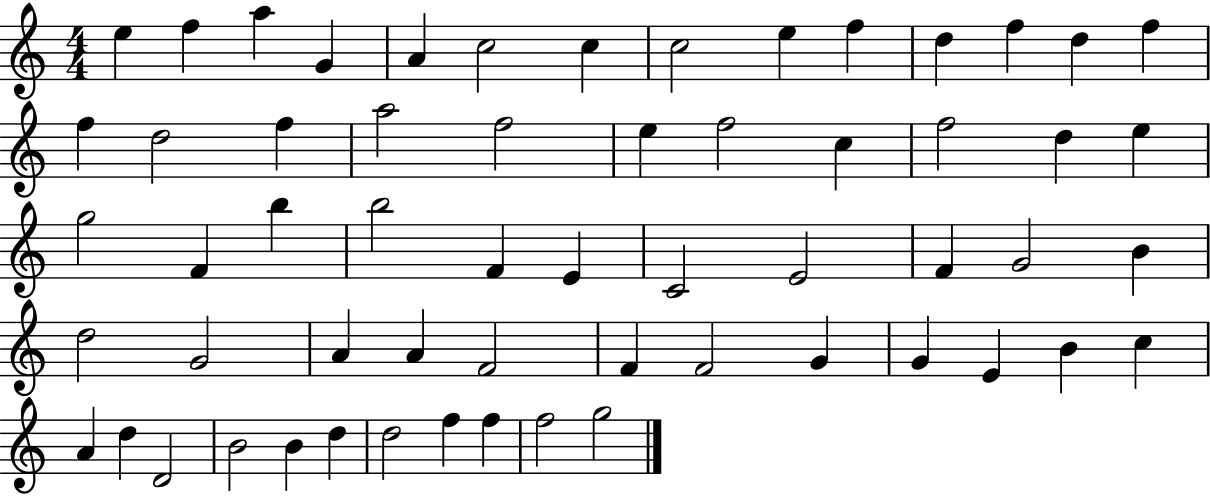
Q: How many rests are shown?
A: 0